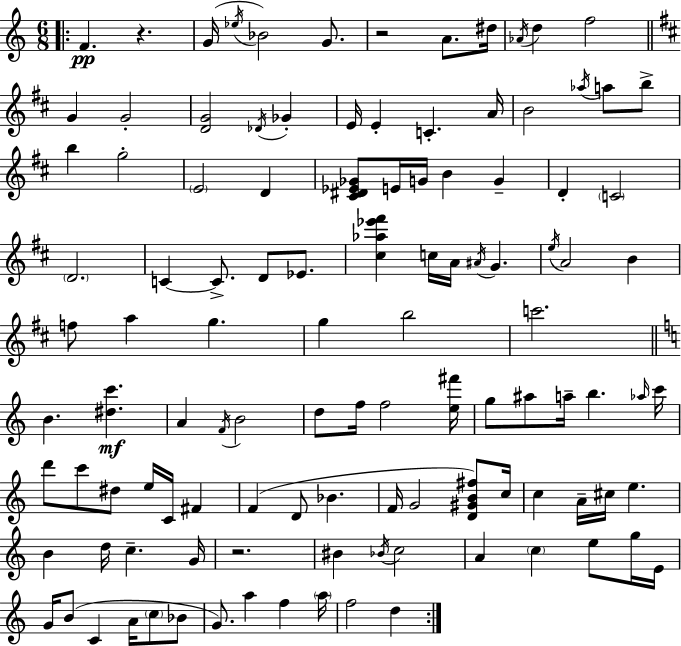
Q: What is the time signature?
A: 6/8